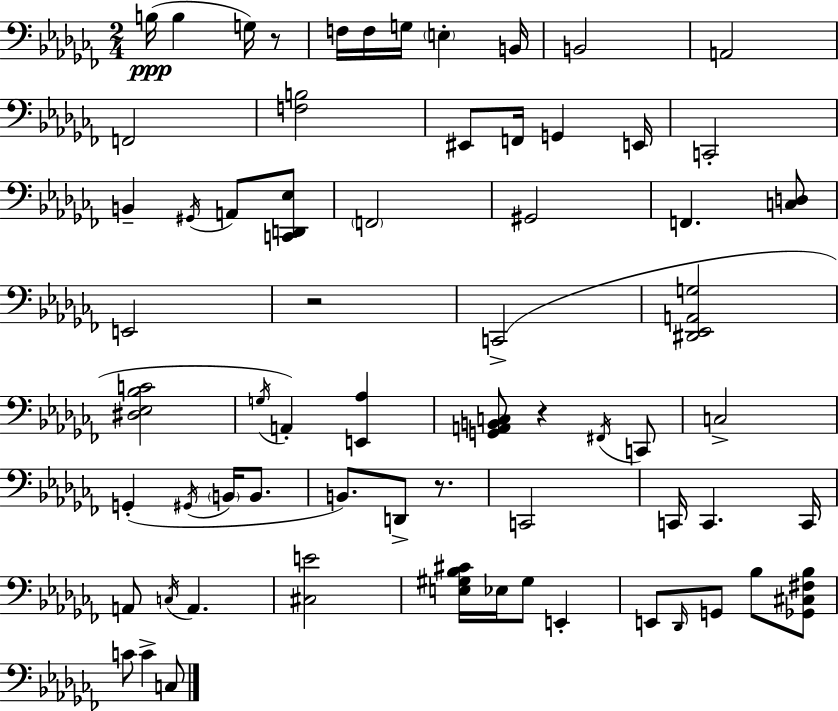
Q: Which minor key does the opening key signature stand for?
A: Ab minor